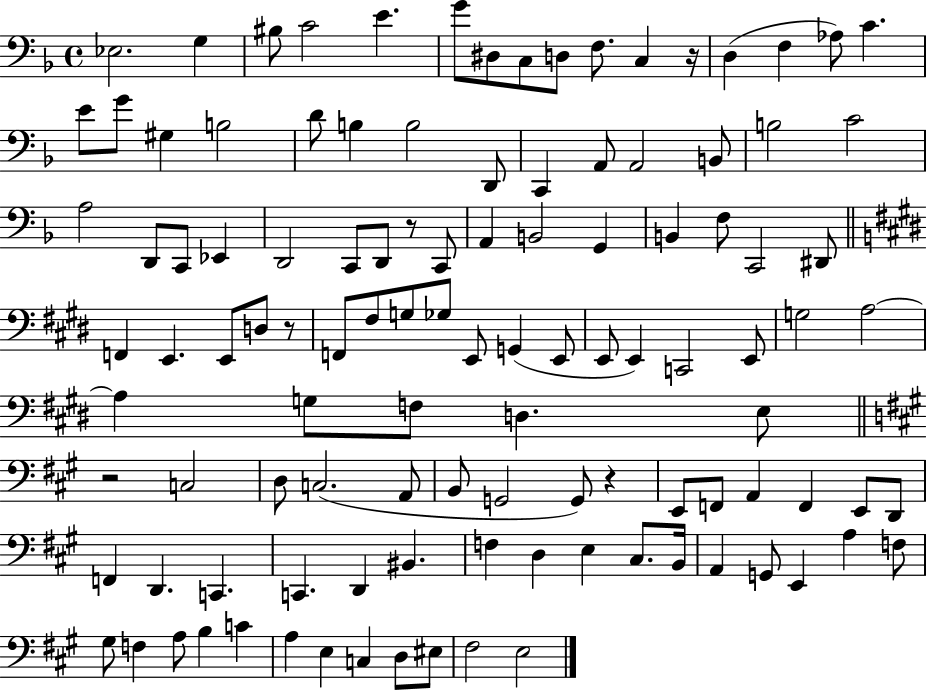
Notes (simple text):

Eb3/h. G3/q B#3/e C4/h E4/q. G4/e D#3/e C3/e D3/e F3/e. C3/q R/s D3/q F3/q Ab3/e C4/q. E4/e G4/e G#3/q B3/h D4/e B3/q B3/h D2/e C2/q A2/e A2/h B2/e B3/h C4/h A3/h D2/e C2/e Eb2/q D2/h C2/e D2/e R/e C2/e A2/q B2/h G2/q B2/q F3/e C2/h D#2/e F2/q E2/q. E2/e D3/e R/e F2/e F#3/e G3/e Gb3/e E2/e G2/q E2/e E2/e E2/q C2/h E2/e G3/h A3/h A3/q G3/e F3/e D3/q. E3/e R/h C3/h D3/e C3/h. A2/e B2/e G2/h G2/e R/q E2/e F2/e A2/q F2/q E2/e D2/e F2/q D2/q. C2/q. C2/q. D2/q B#2/q. F3/q D3/q E3/q C#3/e. B2/s A2/q G2/e E2/q A3/q F3/e G#3/e F3/q A3/e B3/q C4/q A3/q E3/q C3/q D3/e E#3/e F#3/h E3/h